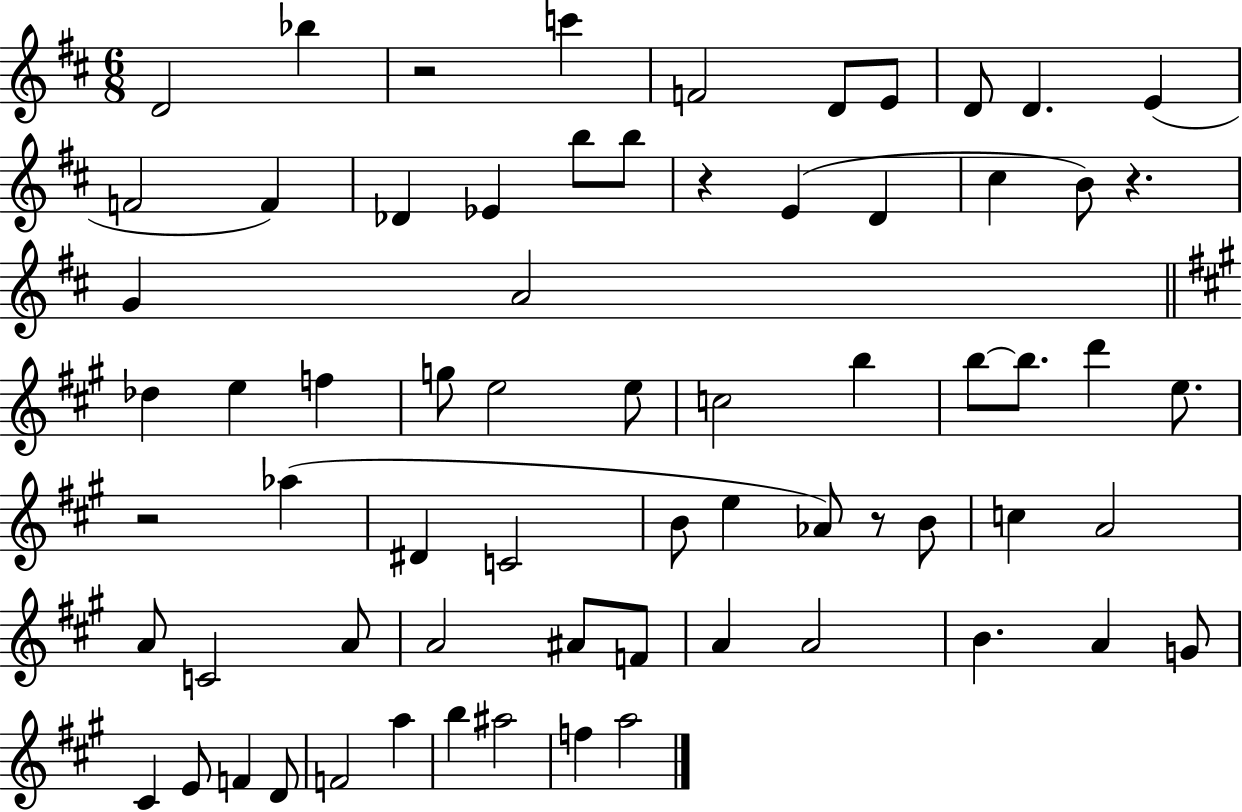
D4/h Bb5/q R/h C6/q F4/h D4/e E4/e D4/e D4/q. E4/q F4/h F4/q Db4/q Eb4/q B5/e B5/e R/q E4/q D4/q C#5/q B4/e R/q. G4/q A4/h Db5/q E5/q F5/q G5/e E5/h E5/e C5/h B5/q B5/e B5/e. D6/q E5/e. R/h Ab5/q D#4/q C4/h B4/e E5/q Ab4/e R/e B4/e C5/q A4/h A4/e C4/h A4/e A4/h A#4/e F4/e A4/q A4/h B4/q. A4/q G4/e C#4/q E4/e F4/q D4/e F4/h A5/q B5/q A#5/h F5/q A5/h